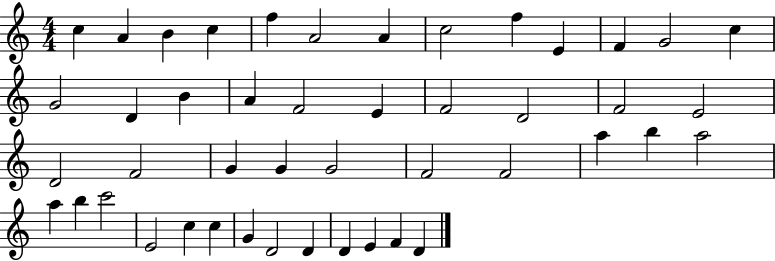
{
  \clef treble
  \numericTimeSignature
  \time 4/4
  \key c \major
  c''4 a'4 b'4 c''4 | f''4 a'2 a'4 | c''2 f''4 e'4 | f'4 g'2 c''4 | \break g'2 d'4 b'4 | a'4 f'2 e'4 | f'2 d'2 | f'2 e'2 | \break d'2 f'2 | g'4 g'4 g'2 | f'2 f'2 | a''4 b''4 a''2 | \break a''4 b''4 c'''2 | e'2 c''4 c''4 | g'4 d'2 d'4 | d'4 e'4 f'4 d'4 | \break \bar "|."
}